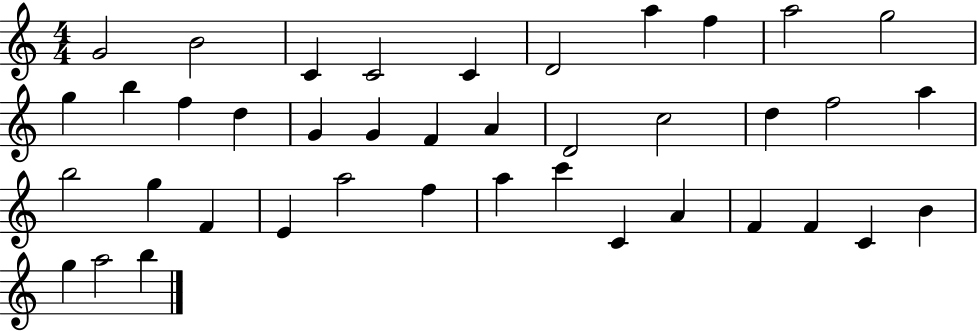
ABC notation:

X:1
T:
M:4/4
L:1/8
K:C
G4 B4 | C2 C4 C2 | D4 a2 f2 | a4 g4 |
g2 b2 f2 d2 | G2 G2 F2 A2 | D4 c4 | d2 f4 a2 |
b4 g2 F2 | E2 a4 f2 | a2 c'2 C2 A2 | F2 F2 C2 B2 |
g2 a4 b2 |]